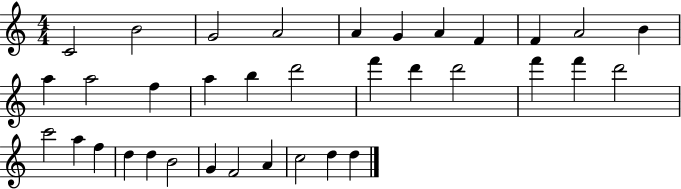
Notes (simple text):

C4/h B4/h G4/h A4/h A4/q G4/q A4/q F4/q F4/q A4/h B4/q A5/q A5/h F5/q A5/q B5/q D6/h F6/q D6/q D6/h F6/q F6/q D6/h C6/h A5/q F5/q D5/q D5/q B4/h G4/q F4/h A4/q C5/h D5/q D5/q